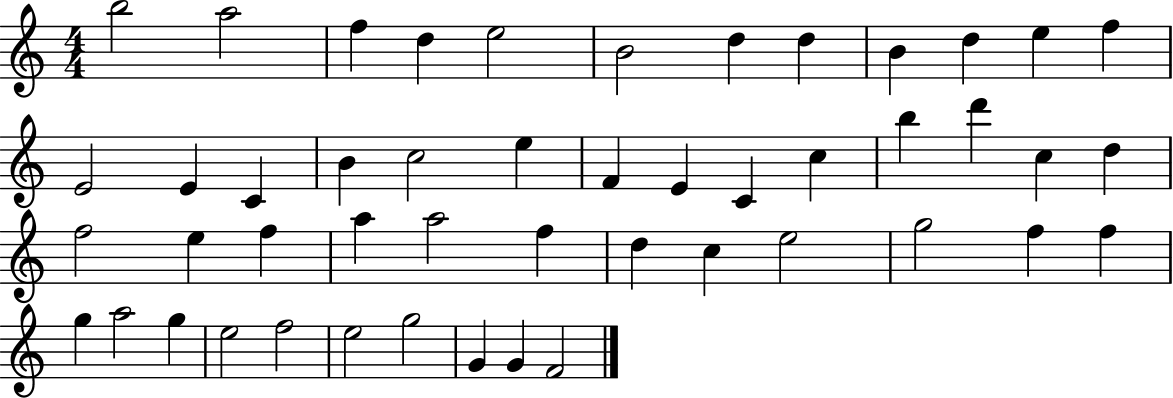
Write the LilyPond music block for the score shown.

{
  \clef treble
  \numericTimeSignature
  \time 4/4
  \key c \major
  b''2 a''2 | f''4 d''4 e''2 | b'2 d''4 d''4 | b'4 d''4 e''4 f''4 | \break e'2 e'4 c'4 | b'4 c''2 e''4 | f'4 e'4 c'4 c''4 | b''4 d'''4 c''4 d''4 | \break f''2 e''4 f''4 | a''4 a''2 f''4 | d''4 c''4 e''2 | g''2 f''4 f''4 | \break g''4 a''2 g''4 | e''2 f''2 | e''2 g''2 | g'4 g'4 f'2 | \break \bar "|."
}